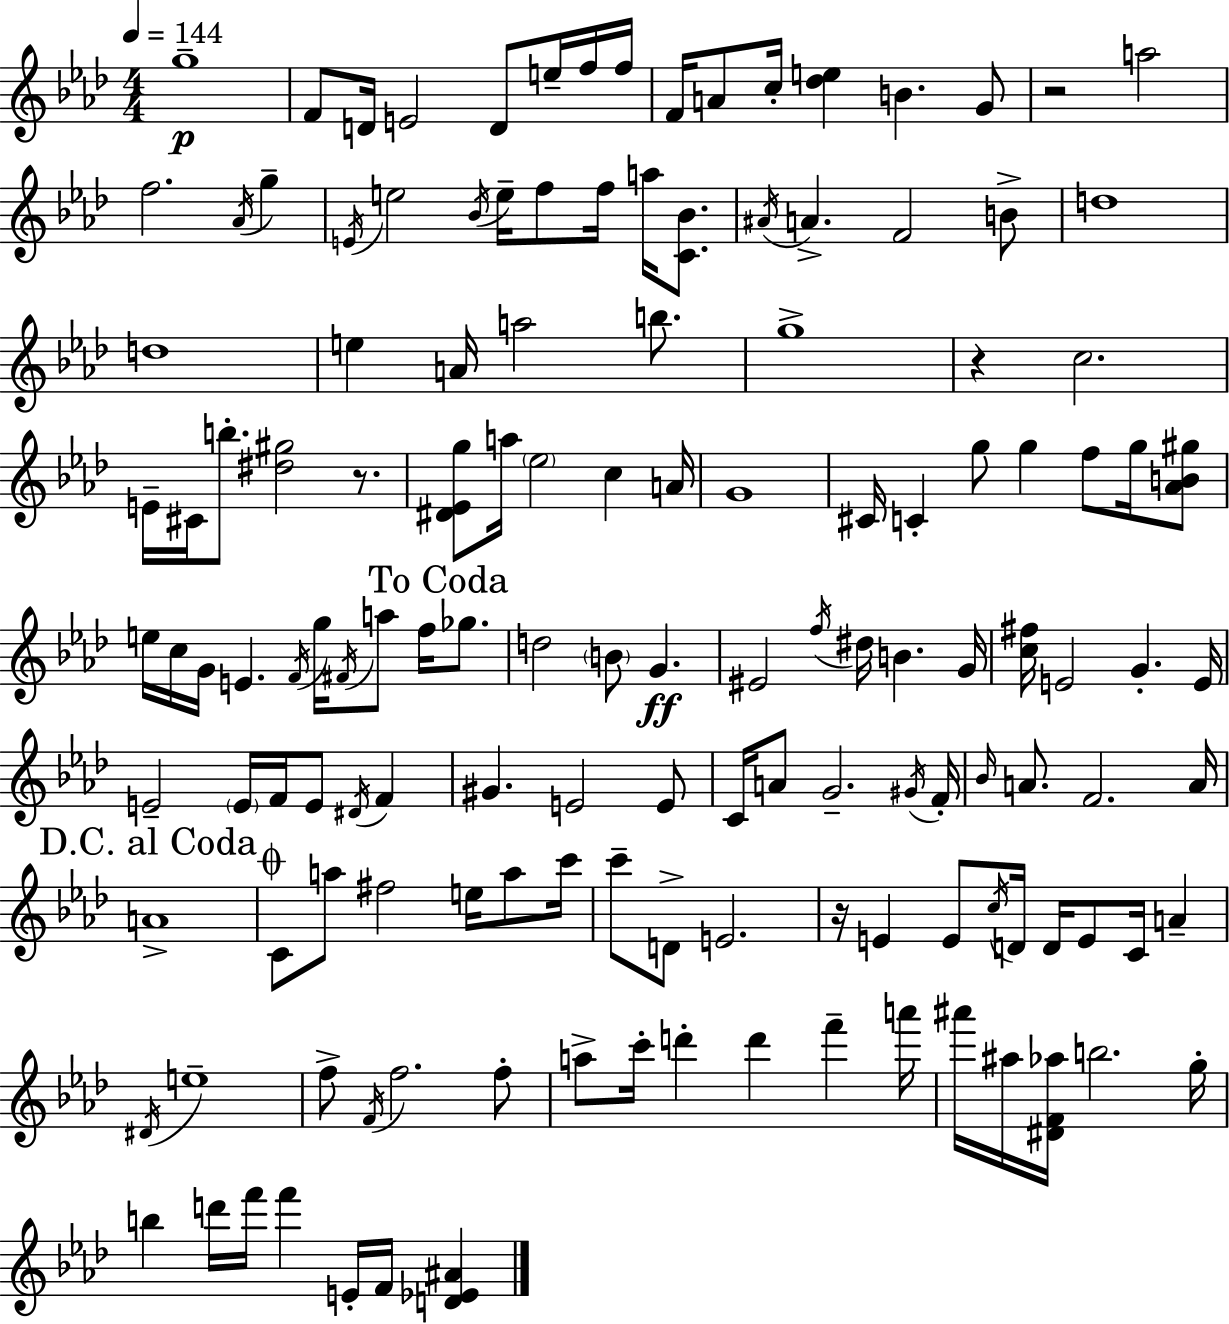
{
  \clef treble
  \numericTimeSignature
  \time 4/4
  \key aes \major
  \tempo 4 = 144
  g''1--\p | f'8 d'16 e'2 d'8 e''16-- f''16 f''16 | f'16 a'8 c''16-. <des'' e''>4 b'4. g'8 | r2 a''2 | \break f''2. \acciaccatura { aes'16 } g''4-- | \acciaccatura { e'16 } e''2 \acciaccatura { bes'16 } e''16-- f''8 f''16 a''16 <c' bes'>8. | \acciaccatura { ais'16 } a'4.-> f'2 b'8-> | d''1 | \break d''1 | e''4 a'16 a''2 b''8. | g''1-> | r4 c''2. | \break e'16-- cis'16 b''8.-. <dis'' gis''>2 r8. | <dis' ees' g''>8 a''16 \parenthesize ees''2 c''4 a'16 | g'1 | cis'16 c'4-. g''8 g''4 f''8 g''16 <aes' b' gis''>8 | \break e''16 c''16 g'16 e'4. \acciaccatura { f'16 } g''16 \acciaccatura { fis'16 } a''8 f''16 ges''8. | \once \override Score.RehearsalMark.break-visibility = #begin-of-line-invisible \once \override Score.RehearsalMark.self-alignment-X = #RIGHT \mark "To Coda" d''2 \parenthesize b'8 g'4.\ff | eis'2 \acciaccatura { f''16 } dis''16 b'4. g'16 | <c'' fis''>16 e'2 g'4.-. e'16 | \break e'2-- \parenthesize e'16 f'16 e'8 \acciaccatura { dis'16 } f'4 | gis'4. e'2 e'8 | c'16 a'8 g'2.-- \acciaccatura { gis'16 } f'16-. | \grace { bes'16 } a'8. f'2. a'16 | \break a'1-> | \once \override Score.RehearsalMark.break-visibility = #begin-of-line-invisible \once \override Score.RehearsalMark.self-alignment-X = #RIGHT \mark "D.C. al Coda" <>^\markup { \musicglyph "scripts.coda" } c'8 a''8 fis''2 e''16 a''8 c'''16 | c'''8-- d'8-> e'2. | r16 e'4 e'8 \acciaccatura { c''16 } d'16 d'16 e'8 c'16 a'4-- | \break \acciaccatura { dis'16 } e''1-- | f''8-> \acciaccatura { f'16 } f''2. f''8-. | a''8-> c'''16-. d'''4-. d'''4 f'''4-- a'''16 | ais'''16 ais''16 <dis' f' aes''>16 b''2. g''16-. | \break b''4 d'''16 f'''16 f'''4 e'16-. f'16 <d' ees' ais'>4 | \bar "|."
}